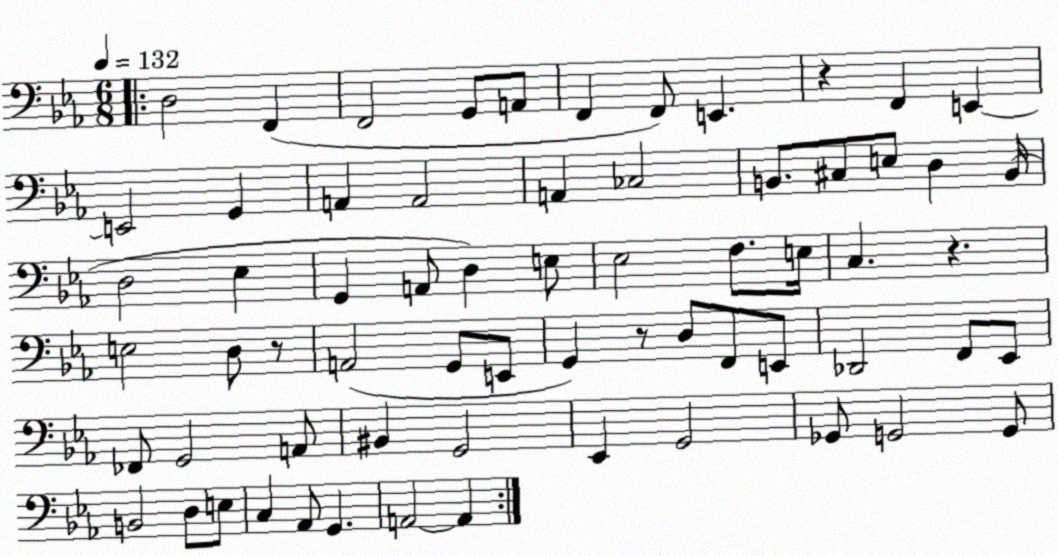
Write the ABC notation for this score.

X:1
T:
M:6/8
L:1/8
Q:1/4=132
K:Eb clef=bass
|: D,4 (F,,2 | F,,4 G,, =A,, | F,,2 F,,) =E,,3 | z2 F,,2 =E,,2- |
=E,,4 G,,2 | =A,,2 =A,,4 | =A,,2 _C,4 | =B,,3/2 ^C, =E, D,2 (=B,,/2 |
D,4 E,2 | G,,2 =A,, D,2) =E, | E,4 F,3/2 =E,/2 | C,3 z3 |
=E,4 D, z | (=A,,4 G,, =E,, | G,,2) z D, F,, =E,, | _D,,4 F,, E,, |
_F,, G,,4 =A,, | ^B,,2 G,,4 | E,,2 G,,4 | _G,, =G,,4 =G,, |
=B,,4 D, =E, | C,2 A,, G,,3 | =A,,4- =A,,2 :|